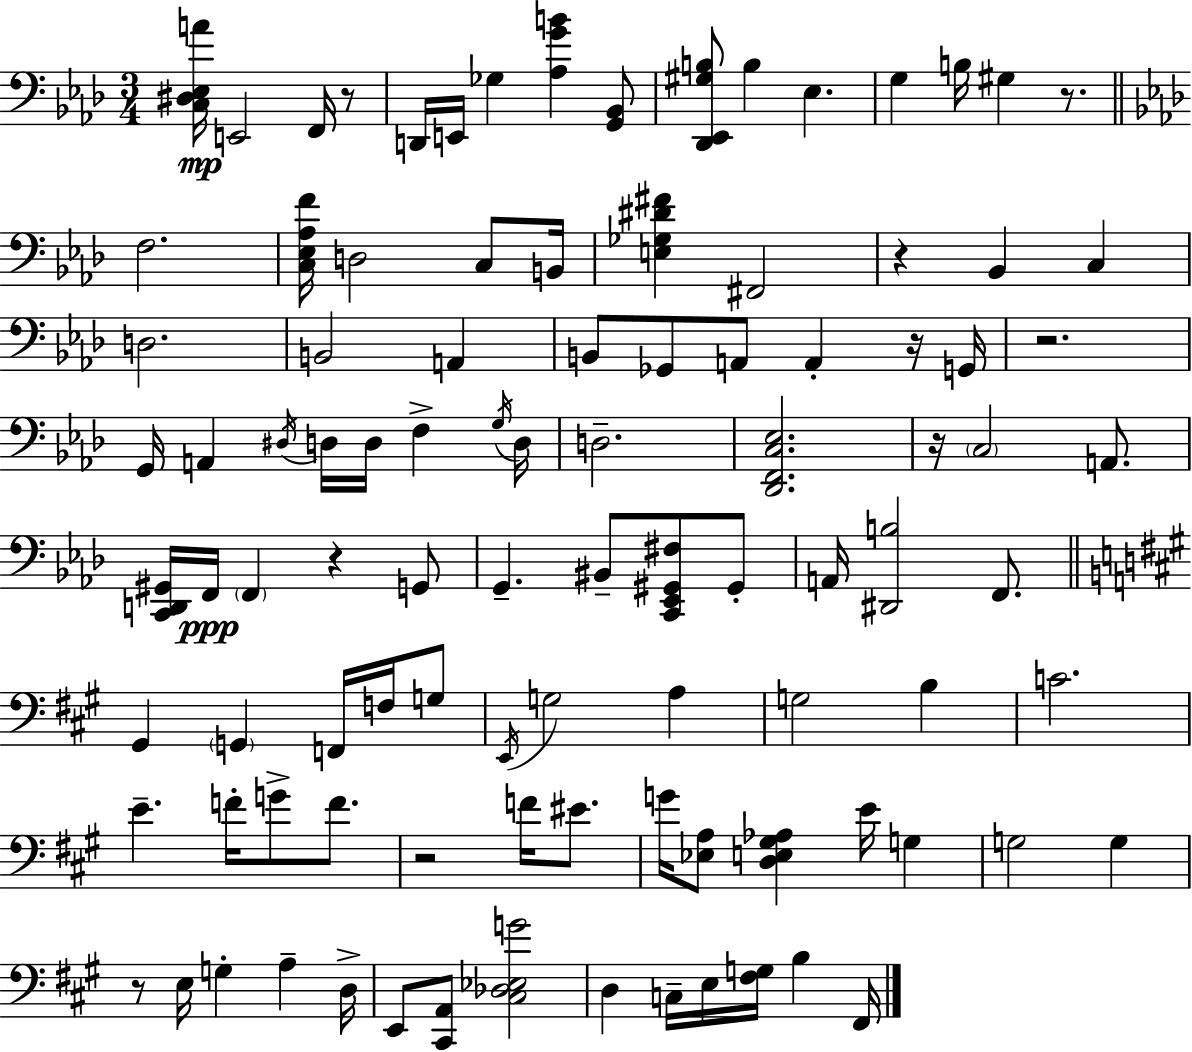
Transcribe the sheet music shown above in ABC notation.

X:1
T:
M:3/4
L:1/8
K:Fm clef=bass
!mp![C,^D,E,=A]/2 =E,,4 F,,/2 z | =D,,/2 =E,,/2 _G,2 [A,=G=B]2 [=G,,_B,,] | [D,,E,,^G,=B,] =B,2 E,3 | G,2 =B,/2 ^G,2 z3/2 ||
K:Ab clef=bass
F,6 | [C,E,A,F]/2 =D,4 C, =B,,/2 | [=E,_G,^D^F]2 ^F,,4 | z2 B,,2 C,2 |
=D,6 | =B,,4 =A,,2 | =B,, _G,, =A,, .=A,,2 z/2 =G,,/2 | z6 |
G,,/2 =A,,2 {/^D,/2} =D,/2 =D,/2 !accent!F,2 {/G,/2} =D,/2 | !tenuto!=D,6 | [D,,F,,C,E,]6 | z/2 C,4 =A,,3/2 |
[C,,=D,,^G,,]/2 !ppp!F,,/2 F,,2 z2 =G,, | !tenuto!G,,3 !tenuto!^B,, [C,,E,,^G,,^F,] .^G,, | =A,,/2 [^D,,=B,]4 F,,3/2 ||
K:A clef=bass
G,,2 =G,,2 =F,,/2 =F,/2 =G, | {/E,,/2} =G,4 A,2 | =G,4 B,2 | =C6 |
!tenuto!E3 .=F/2 !accent!=G =F3/2 | z4 =F/2 ^E3/2 | =G/2 [_E,A,] [D,=E,^G,_A,]2 =E/2 =G,2 | =G,4 =G,2 |
z E,/2 .=G,2 !tenuto!A,2 !accent!D,/2 | E,, [C,,A,,] [C,_D,_E,=G]4 | D,2 !tenuto!=C,/2 E,/2 [F,=G,]/2 B,2 F,,/2 |]